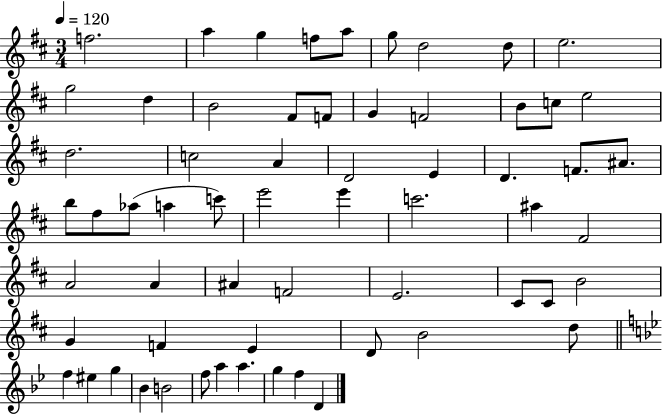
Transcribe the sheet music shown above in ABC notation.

X:1
T:
M:3/4
L:1/8
Q:1/4=120
K:D
=f6 | a2 g2 =f a | g d4 d | e6 |
g4 d2 | B4 F =F | G2 =F4 | B =c e4 |
d6 | =c4 A2 | D4 E2 | D3 =F3/2 ^A3/2 |
b f (_a =a2 =c') | e'4 e'2 | =c'6 | ^a2 F4 |
A4 A2 | ^A2 =F4 | E6 | C C B4 |
G2 =F2 E2 | D B4 d ||
K:Bb
f2 ^e2 g2 | B2 =B4 | f a2 a3 | g2 f2 D2 |]